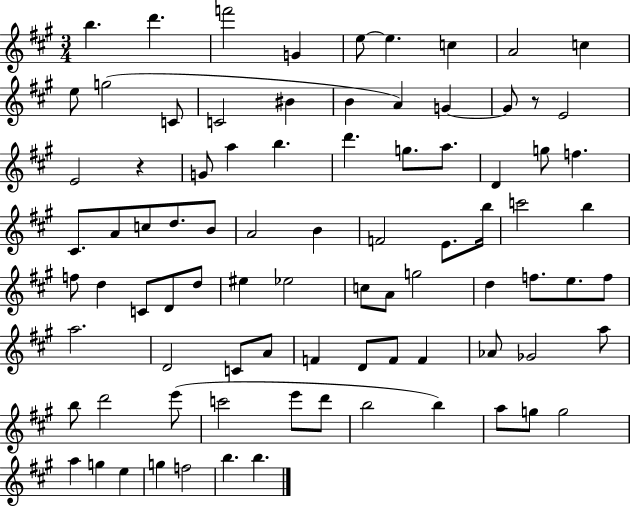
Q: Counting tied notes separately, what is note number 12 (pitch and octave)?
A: C4